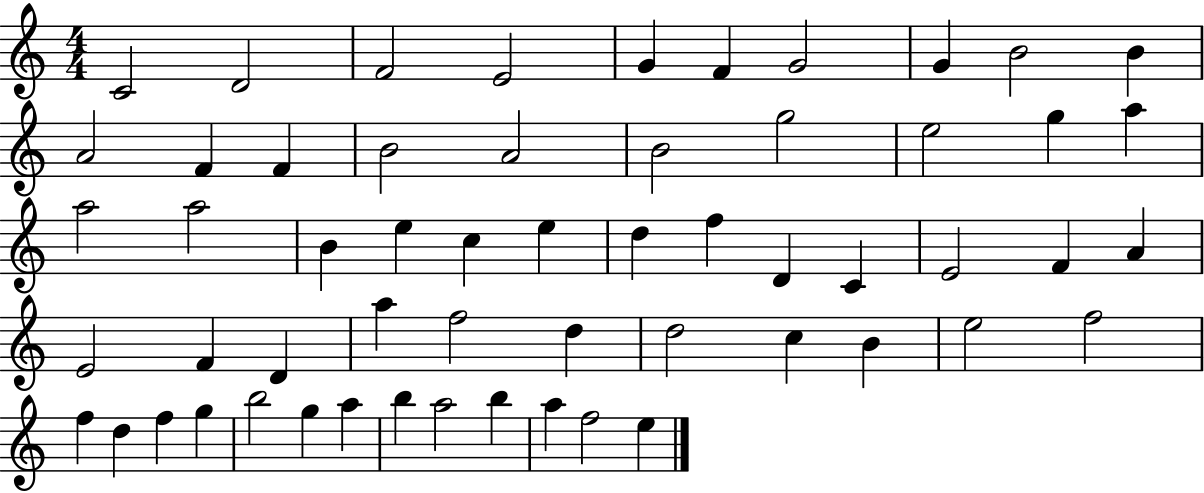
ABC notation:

X:1
T:
M:4/4
L:1/8
K:C
C4 D4 | F4 E4 | G2 F2 G4 | G2 B4 B2 |
A4 F2 F2 | B4 A4 | B4 g4 | e4 g2 a2 |
a4 a4 | B2 e2 c2 e2 | d2 f2 D2 C2 | E4 F2 A2 |
E4 F2 D2 | a2 f4 d2 | d4 c2 B2 | e4 f4 |
f2 d2 f2 g2 | b4 g2 a2 | b2 a4 b2 | a2 f4 e2 |]